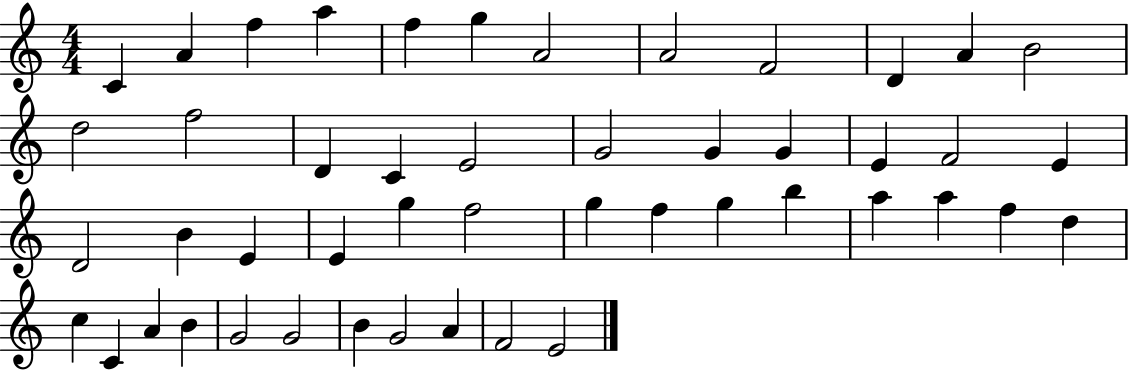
X:1
T:
M:4/4
L:1/8
K:C
C2 A2 f2 a2 | f2 g2 A4 | A4 F4 | D2 A2 B4 |
d4 f4 | D2 C2 E4 | G4 G2 G2 | E2 F4 E2 |
D4 B2 E2 | E2 g2 f4 | g2 f2 g2 b2 | a2 a2 f2 d2 |
c2 C2 A2 B2 | G4 G4 | B2 G4 A2 | F4 E4 |]